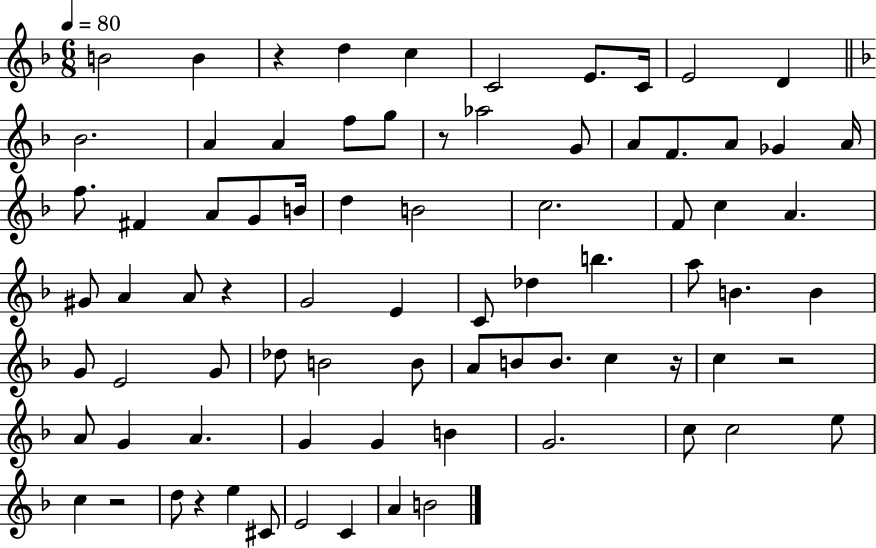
{
  \clef treble
  \numericTimeSignature
  \time 6/8
  \key f \major
  \tempo 4 = 80
  b'2 b'4 | r4 d''4 c''4 | c'2 e'8. c'16 | e'2 d'4 | \break \bar "||" \break \key d \minor bes'2. | a'4 a'4 f''8 g''8 | r8 aes''2 g'8 | a'8 f'8. a'8 ges'4 a'16 | \break f''8. fis'4 a'8 g'8 b'16 | d''4 b'2 | c''2. | f'8 c''4 a'4. | \break gis'8 a'4 a'8 r4 | g'2 e'4 | c'8 des''4 b''4. | a''8 b'4. b'4 | \break g'8 e'2 g'8 | des''8 b'2 b'8 | a'8 b'8 b'8. c''4 r16 | c''4 r2 | \break a'8 g'4 a'4. | g'4 g'4 b'4 | g'2. | c''8 c''2 e''8 | \break c''4 r2 | d''8 r4 e''4 cis'8 | e'2 c'4 | a'4 b'2 | \break \bar "|."
}